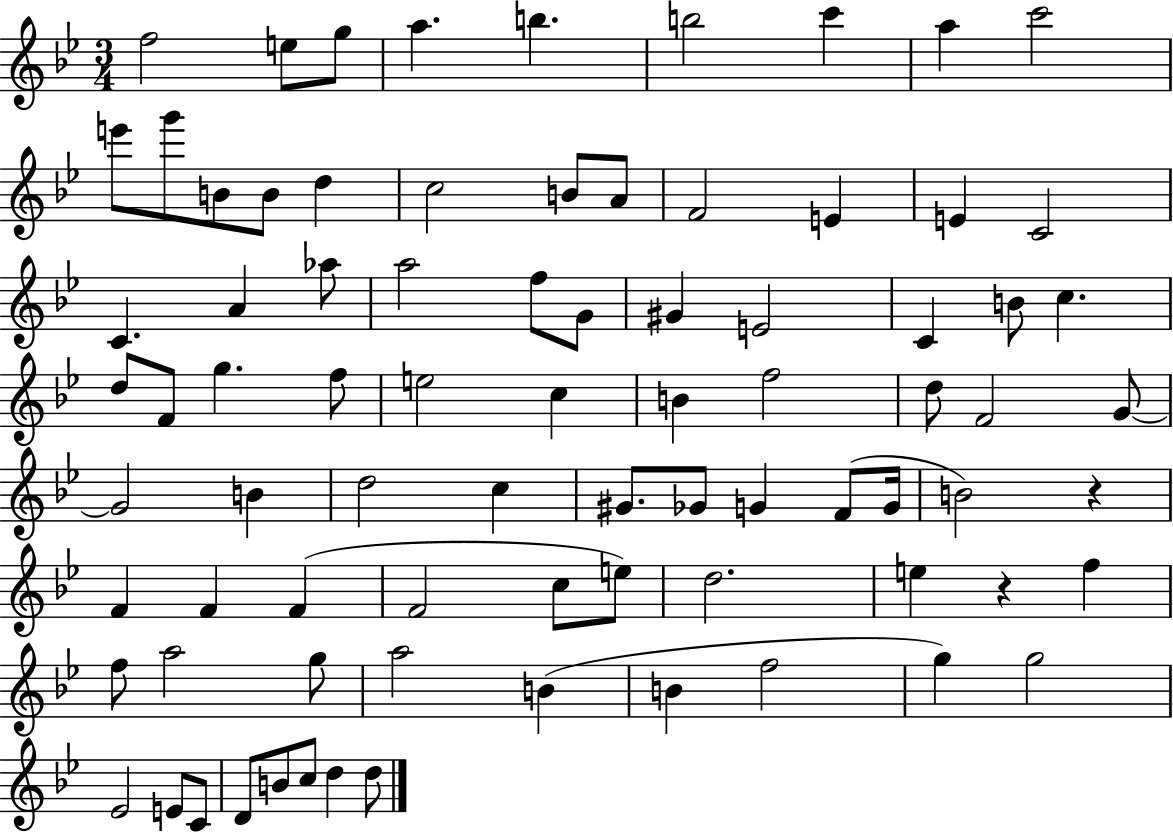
F5/h E5/e G5/e A5/q. B5/q. B5/h C6/q A5/q C6/h E6/e G6/e B4/e B4/e D5/q C5/h B4/e A4/e F4/h E4/q E4/q C4/h C4/q. A4/q Ab5/e A5/h F5/e G4/e G#4/q E4/h C4/q B4/e C5/q. D5/e F4/e G5/q. F5/e E5/h C5/q B4/q F5/h D5/e F4/h G4/e G4/h B4/q D5/h C5/q G#4/e. Gb4/e G4/q F4/e G4/s B4/h R/q F4/q F4/q F4/q F4/h C5/e E5/e D5/h. E5/q R/q F5/q F5/e A5/h G5/e A5/h B4/q B4/q F5/h G5/q G5/h Eb4/h E4/e C4/e D4/e B4/e C5/e D5/q D5/e